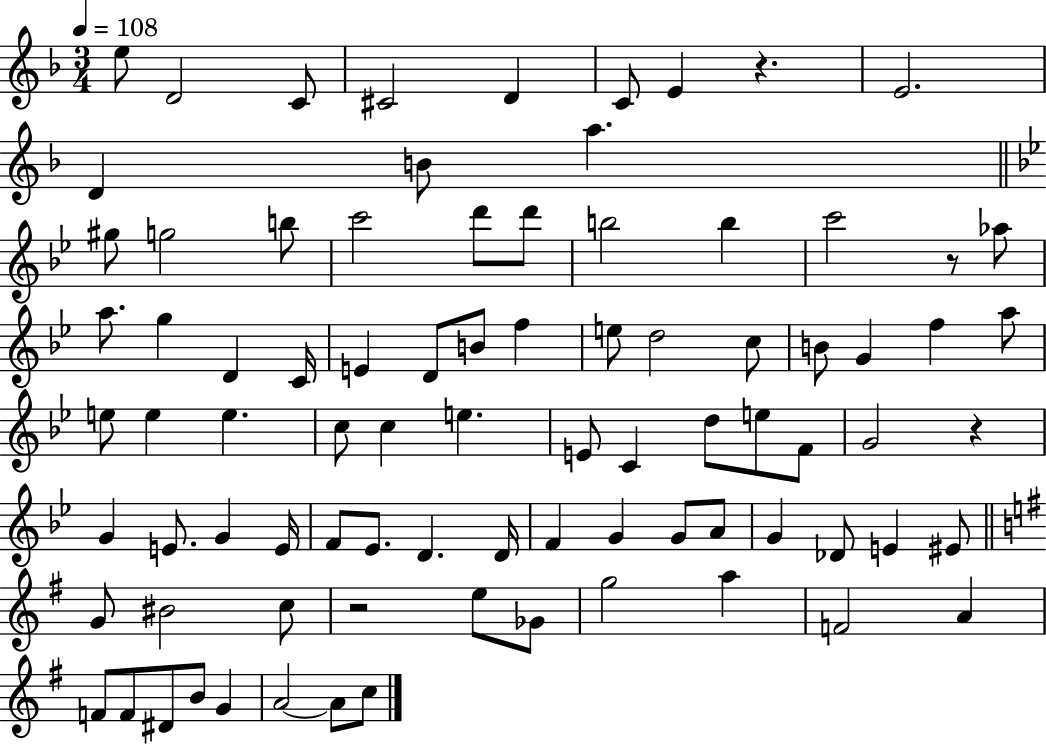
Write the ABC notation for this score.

X:1
T:
M:3/4
L:1/8
Q:1/4=108
K:F
e D4 C | ^C4 D2 | C E2 z3 | E6 |
D2 =B a3 ||
K:Gm
^g =g4 =b | c'4 d' d' | =b4 =b2 | c'4 z _a |
a3/2 g2 D2 C/2 | =E2 D =B f2 | =e d4 c | =B G2 f2 a |
=e =e2 =e3 | c c2 =e3 | =E C2 d =e F | G4 z2 |
G2 =E3/2 G2 =E/2 | F E3/2 D3 D/2 | F2 G2 G A | G2 _D =E2 ^E ||
K:Em
G ^B4 c | z4 e _G | g4 a2 | =F4 A2 |
=F =F ^D B G2 | A4- A c |]